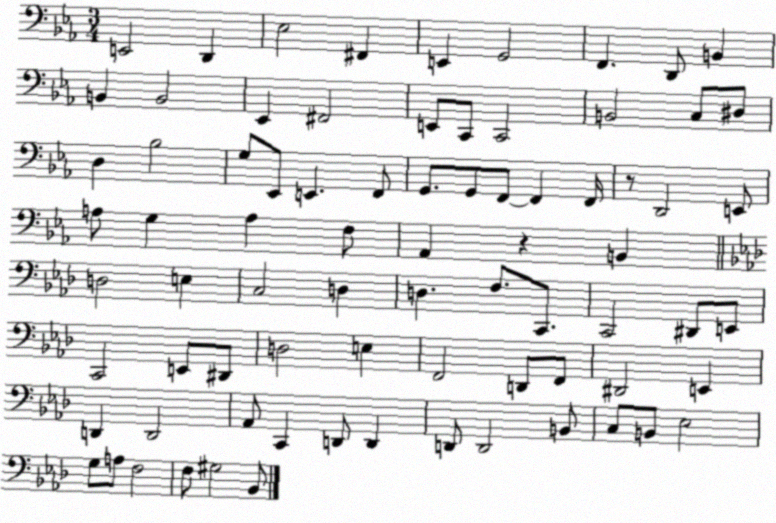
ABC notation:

X:1
T:
M:3/4
L:1/8
K:Eb clef=bass
=E,,4 D,,2 | E,4 ^F,,2 | =E,,2 G,,4 | F,,3 D,, =B,,2 |
=B,,2 =B,,4 | E,,2 ^F,,4 | =E,, C,, C,,4 | =B,,4 C, ^D, |
D,2 B,4 | G, E,, =E,,3 F,, | G,,3/2 G,, F,,- F,,2 F,,/2 | z D,,4 =E,, |
=A, G,2 =A,2 F, | A,,2 z2 =B,,2 ||
K:Fm clef=bass
=D,4 =E,2 | C,4 =D,2 | =D,3 F,3/2 C,,3/2 | C,,4 ^D,, =E,, |
C,,4 =E,, ^D,, | =D,4 =E,2 | F,,4 =D,, F,, | ^D,,4 =E,,2 |
=D,,2 =D,,4 | A,, C,,2 =D,, =D,,2 | =D,, =D,,4 =B,, | C, =B,, E,4 |
G, =A, F,4 | F, ^G,4 B,, |]